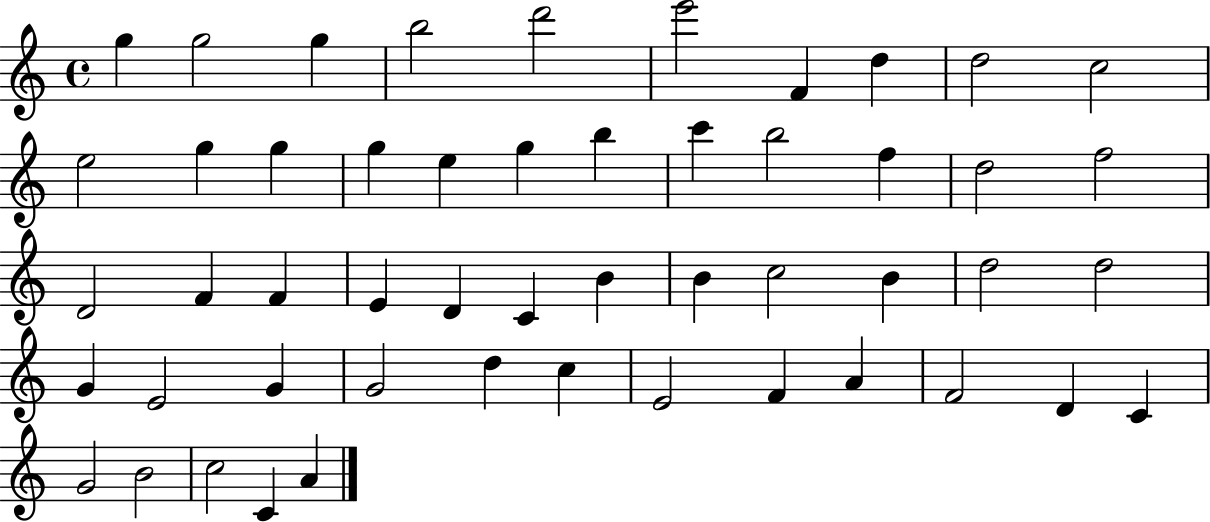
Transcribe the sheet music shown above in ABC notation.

X:1
T:
M:C
L:1/8
K:C
g2 g4 g2 | b4 d'4 | e'4 F2 d2 | d4 c4 |
e4 g2 g2 | g2 e2 g2 b2 | c'2 b4 f2 | d4 f4 |
D4 F2 F2 | E2 D2 C2 B2 | B2 c4 B2 | d4 d4 |
G2 E4 G2 | G4 d2 c2 | E4 F2 A2 | F4 D2 C2 |
G4 B4 | c4 C2 A2 |]